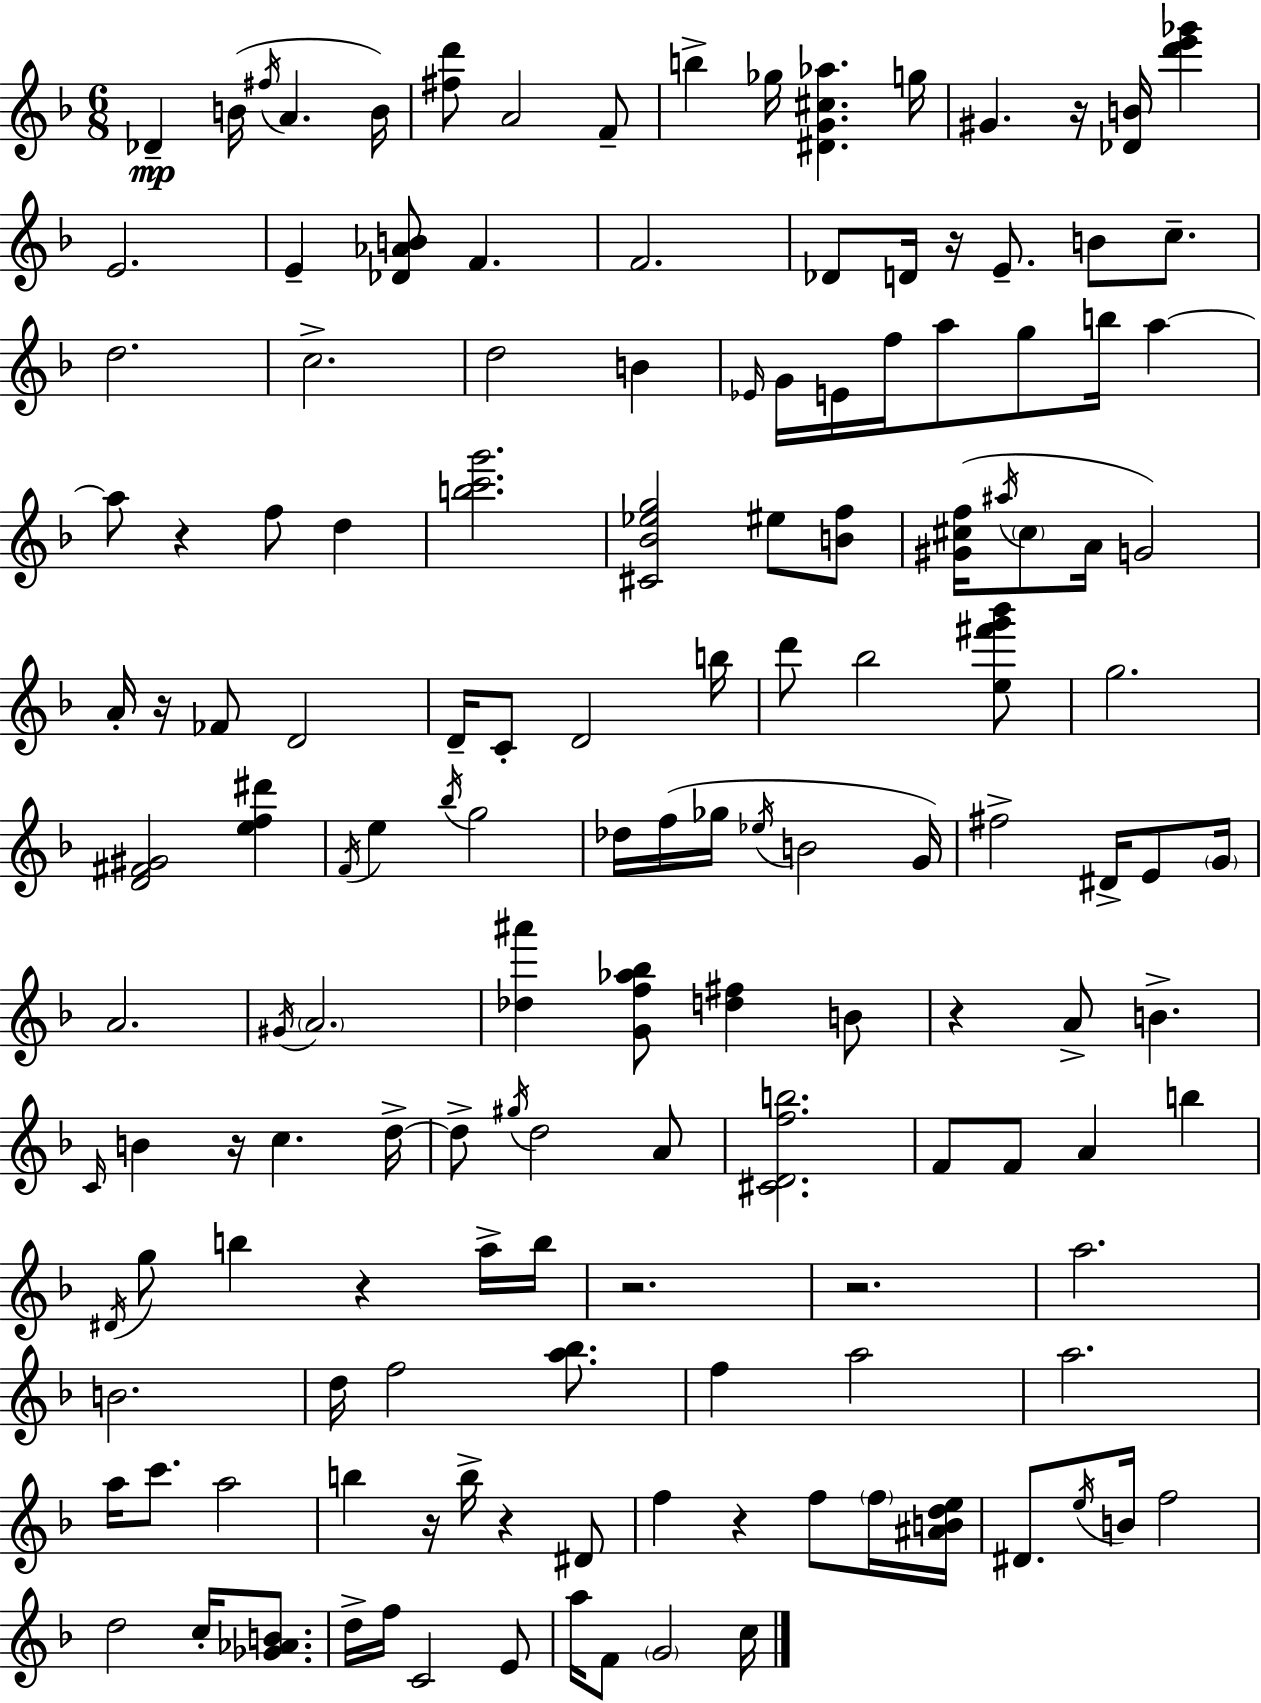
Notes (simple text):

Db4/q B4/s {F#5/s} A4/q. B4/s [F#5,D6]/e A4/h F4/e B5/q Gb5/s [D#4,G4,C#5,Ab5]/q. G5/s G#4/q. R/s [Db4,B4]/s [D6,E6,Gb6]/q E4/h. E4/q [Db4,Ab4,B4]/e F4/q. F4/h. Db4/e D4/s R/s E4/e. B4/e C5/e. D5/h. C5/h. D5/h B4/q {Eb4/s} G4/s E4/s F5/s A5/e G5/e B5/s A5/q A5/e R/q F5/e D5/q [B5,C6,G6]/h. [C#4,Bb4,Eb5,G5]/h E#5/e [B4,F5]/e [G#4,C#5,F5]/s {A#5/s} C#5/e A4/s G4/h A4/s R/s Fb4/e D4/h D4/s C4/e D4/h B5/s D6/e Bb5/h [E5,F#6,G6,Bb6]/e G5/h. [D4,F#4,G#4]/h [E5,F5,D#6]/q {F4/s} E5/q {Bb5/s} G5/h Db5/s F5/s Gb5/s {Eb5/s} B4/h G4/s F#5/h D#4/s E4/e G4/s A4/h. {G#4/s} A4/h. [Db5,A#6]/q [G4,F5,Ab5,Bb5]/e [D5,F#5]/q B4/e R/q A4/e B4/q. {C4/s} B4/q R/s C5/q. D5/s D5/e {G#5/s} D5/h A4/e [C#4,D4,F5,B5]/h. F4/e F4/e A4/q B5/q {D#4/s} G5/e B5/q R/q A5/s B5/s R/h. R/h. A5/h. B4/h. D5/s F5/h [A5,Bb5]/e. F5/q A5/h A5/h. A5/s C6/e. A5/h B5/q R/s B5/s R/q D#4/e F5/q R/q F5/e F5/s [A#4,B4,D5,E5]/s D#4/e. {E5/s} B4/s F5/h D5/h C5/s [Gb4,Ab4,B4]/e. D5/s F5/s C4/h E4/e A5/s F4/e G4/h C5/s